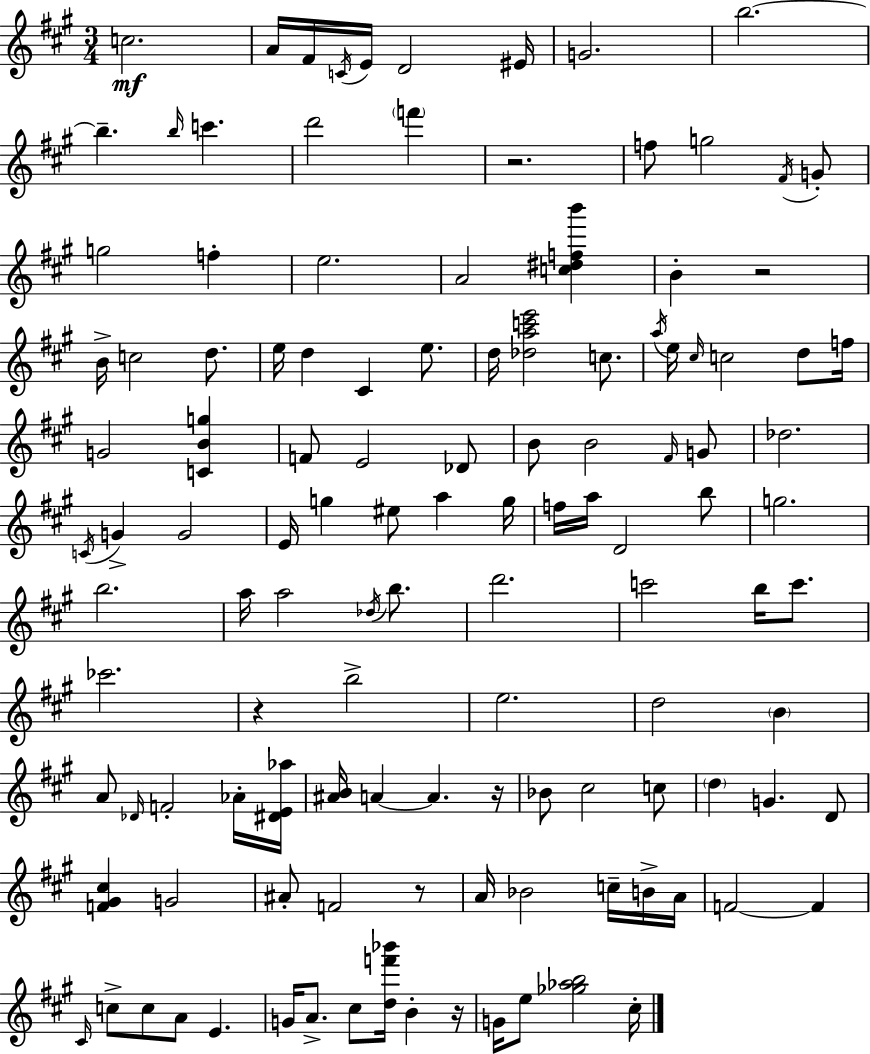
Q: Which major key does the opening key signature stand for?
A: A major